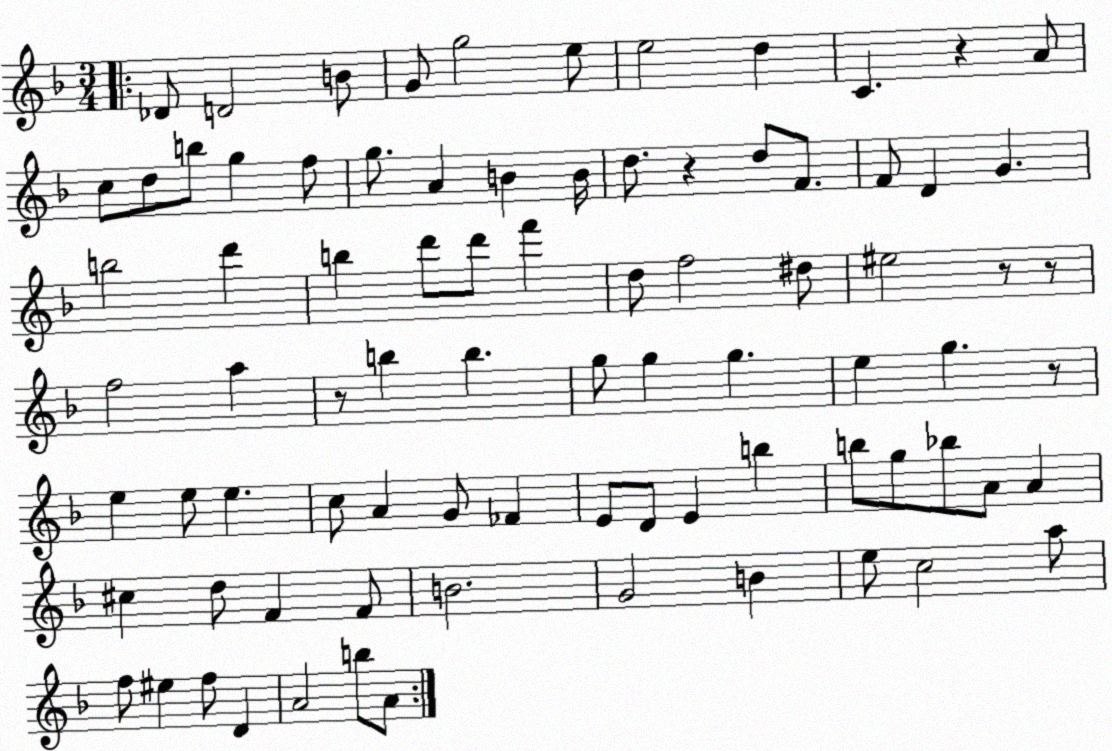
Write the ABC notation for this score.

X:1
T:
M:3/4
L:1/8
K:F
|: _D =D4 =B | G g4 e | e4 d2 | C3 z2 A |
c d =b g2 f | g3/2 A2 =B2 =B/2 | d3/2 z2 d F3/2 | F D2 G3 |
=b4 d'2 | =b2 d' d' f'2 | d f4 ^d | ^e4 z z |
f4 a2 | z =b2 =b3 | g g2 g3 | e2 g3 z |
e2 e e3 | c A2 G _F2 | E D E2 =b2 | =b g _b A A2 |
^c2 d F2 F | =B6 | G4 =B2 | e c4 a |
f ^e2 f D2 | A4 =b A :|